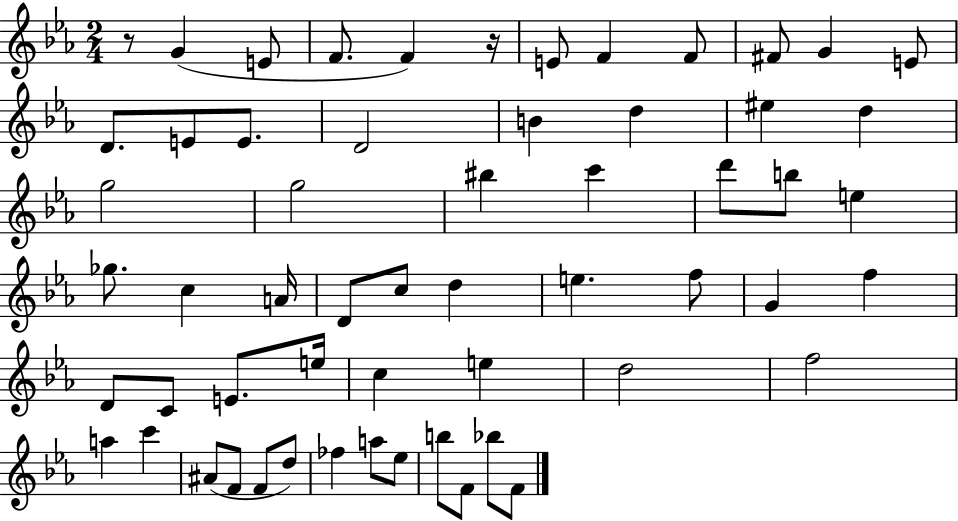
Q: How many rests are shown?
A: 2